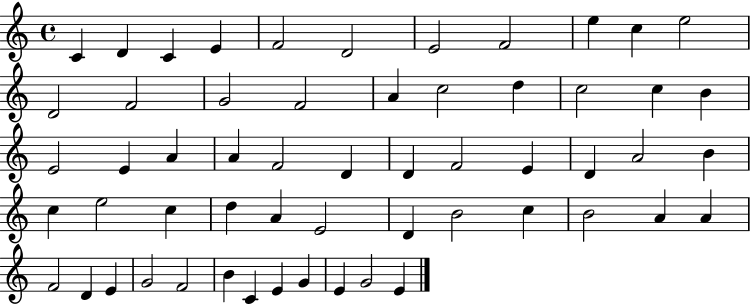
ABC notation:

X:1
T:
M:C
L:1/8
K:C
C2 D2 C2 E2 | F4 D4 | E4 F4 | e2 c2 e4 |
D4 F4 | G4 F4 | A2 c4 d2 | c4 c2 B2 |
E4 E2 A2 | A2 F4 D2 | D2 F4 E2 | D2 A4 B2 |
c2 e4 c2 | d2 A2 E4 | D2 B4 c2 | B4 A2 A2 |
F4 D2 E2 | G4 F4 | B2 C2 E2 G2 | E2 G4 E2 |]